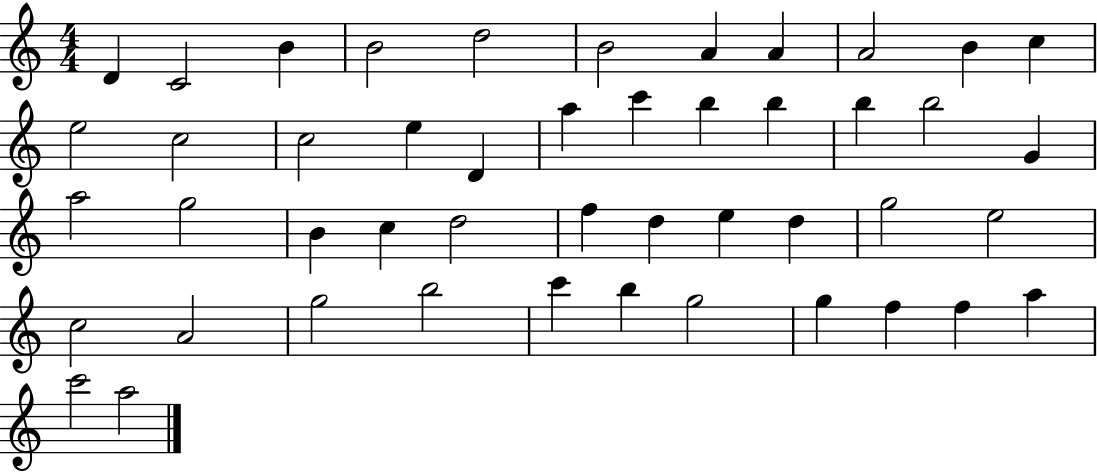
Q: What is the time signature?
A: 4/4